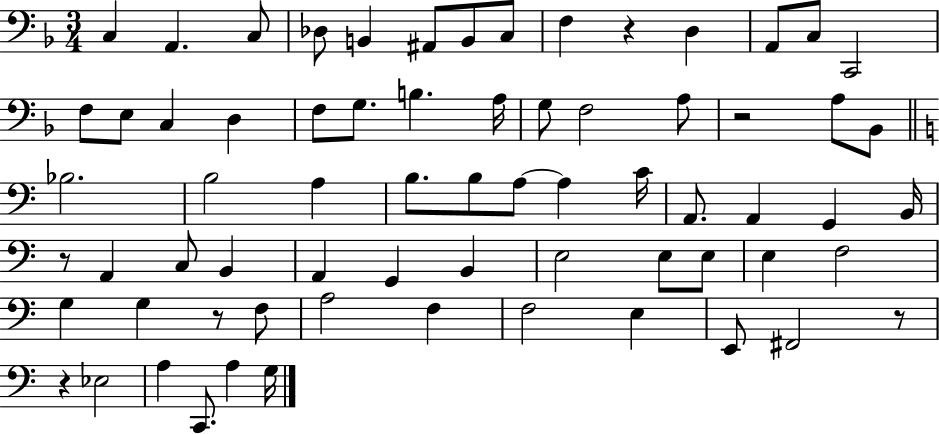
{
  \clef bass
  \numericTimeSignature
  \time 3/4
  \key f \major
  c4 a,4. c8 | des8 b,4 ais,8 b,8 c8 | f4 r4 d4 | a,8 c8 c,2 | \break f8 e8 c4 d4 | f8 g8. b4. a16 | g8 f2 a8 | r2 a8 bes,8 | \break \bar "||" \break \key a \minor bes2. | b2 a4 | b8. b8 a8~ a4 c'16 | a,8. a,4 g,4 b,16 | \break r8 a,4 c8 b,4 | a,4 g,4 b,4 | e2 e8 e8 | e4 f2 | \break g4 g4 r8 f8 | a2 f4 | f2 e4 | e,8 fis,2 r8 | \break r4 ees2 | a4 c,8. a4 g16 | \bar "|."
}